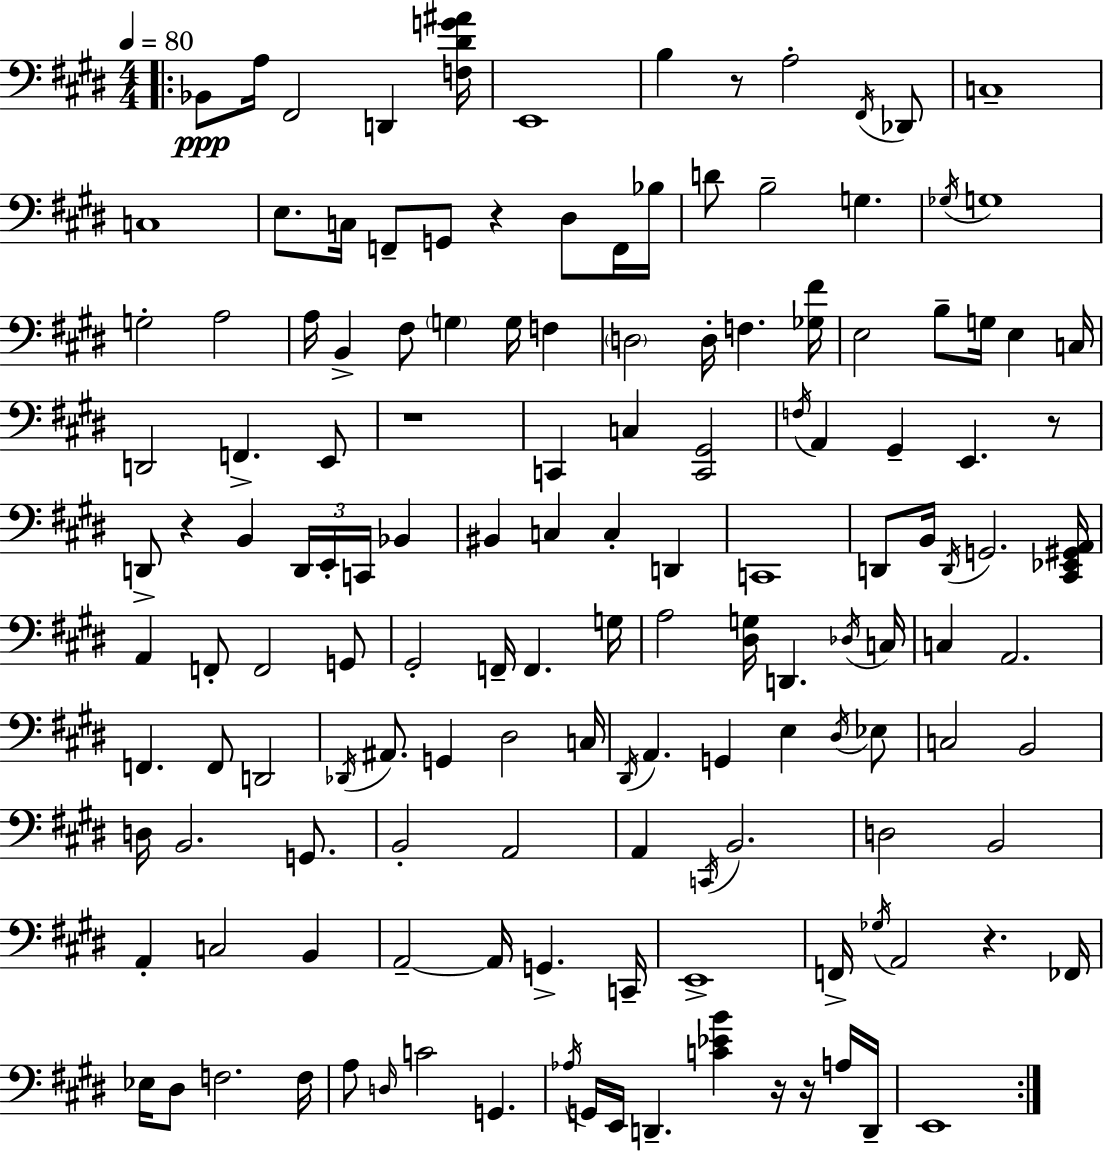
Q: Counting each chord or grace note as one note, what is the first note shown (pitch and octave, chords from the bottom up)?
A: Bb2